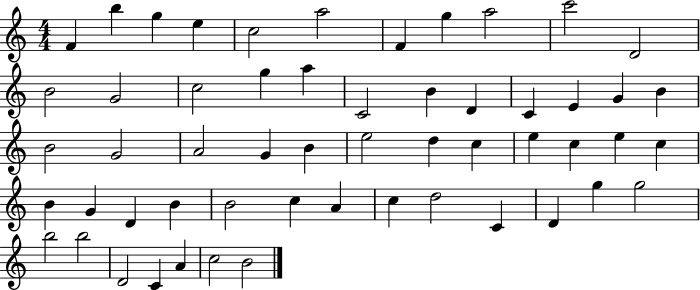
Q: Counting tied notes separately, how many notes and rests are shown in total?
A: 55